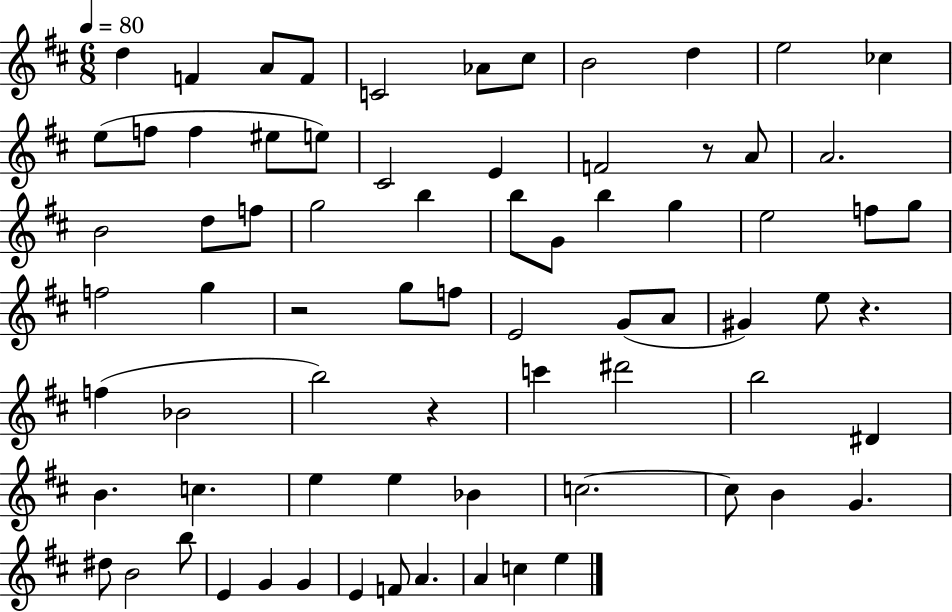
{
  \clef treble
  \numericTimeSignature
  \time 6/8
  \key d \major
  \tempo 4 = 80
  d''4 f'4 a'8 f'8 | c'2 aes'8 cis''8 | b'2 d''4 | e''2 ces''4 | \break e''8( f''8 f''4 eis''8 e''8) | cis'2 e'4 | f'2 r8 a'8 | a'2. | \break b'2 d''8 f''8 | g''2 b''4 | b''8 g'8 b''4 g''4 | e''2 f''8 g''8 | \break f''2 g''4 | r2 g''8 f''8 | e'2 g'8( a'8 | gis'4) e''8 r4. | \break f''4( bes'2 | b''2) r4 | c'''4 dis'''2 | b''2 dis'4 | \break b'4. c''4. | e''4 e''4 bes'4 | c''2.~ | c''8 b'4 g'4. | \break dis''8 b'2 b''8 | e'4 g'4 g'4 | e'4 f'8 a'4. | a'4 c''4 e''4 | \break \bar "|."
}